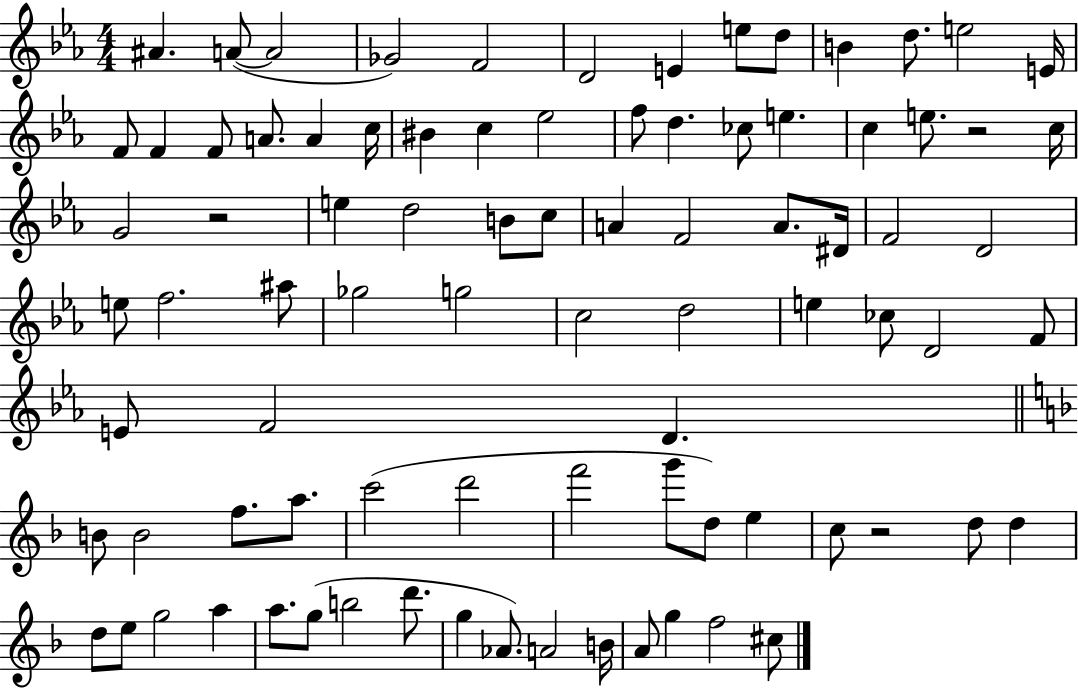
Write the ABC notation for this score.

X:1
T:
M:4/4
L:1/8
K:Eb
^A3 (=A- =A4 | _G4) F4 | D4 =E2 =e d | =B2 d3/2 =e4 =E/2 |
F F2 F =A3/2 =A2 c/2 | ^B2 c2 e4 | f d3 _c =e3 | c2 =e3/2 z4 c/2 |
G4 z4 | =e2 d4 =B c | =A2 F4 =A3/2 ^D/2 | F4 D4 |
=e f6 ^a | _g4 =g4 | c4 d4 | =e2 _c D4 F |
=E F4 D3 ||
K:Dm
=B =B4 f3/2 a3/2 | (c'4 d'4 | f'4 g' d) e2 | c z4 d d2 |
d e g4 a2 | a3/2 (g =b4 d'3/2 | g2 _A3/2) =A4 =B/2 | A g2 f4 ^c |]